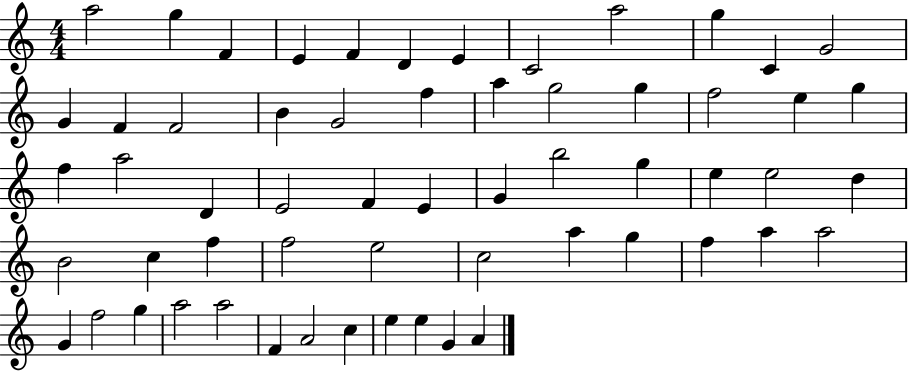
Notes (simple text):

A5/h G5/q F4/q E4/q F4/q D4/q E4/q C4/h A5/h G5/q C4/q G4/h G4/q F4/q F4/h B4/q G4/h F5/q A5/q G5/h G5/q F5/h E5/q G5/q F5/q A5/h D4/q E4/h F4/q E4/q G4/q B5/h G5/q E5/q E5/h D5/q B4/h C5/q F5/q F5/h E5/h C5/h A5/q G5/q F5/q A5/q A5/h G4/q F5/h G5/q A5/h A5/h F4/q A4/h C5/q E5/q E5/q G4/q A4/q